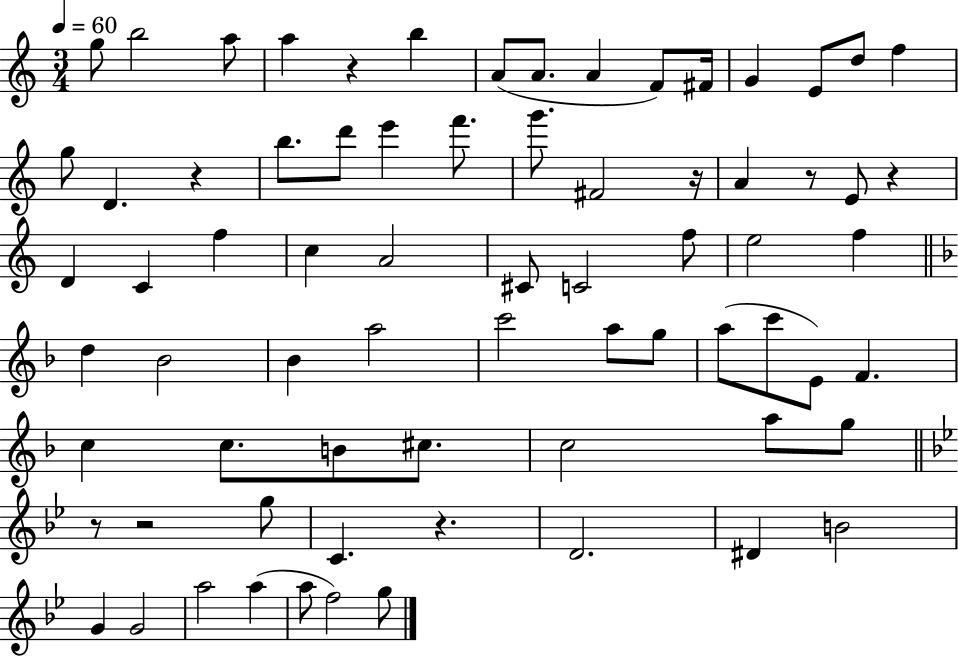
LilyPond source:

{
  \clef treble
  \numericTimeSignature
  \time 3/4
  \key c \major
  \tempo 4 = 60
  g''8 b''2 a''8 | a''4 r4 b''4 | a'8( a'8. a'4 f'8) fis'16 | g'4 e'8 d''8 f''4 | \break g''8 d'4. r4 | b''8. d'''8 e'''4 f'''8. | g'''8. fis'2 r16 | a'4 r8 e'8 r4 | \break d'4 c'4 f''4 | c''4 a'2 | cis'8 c'2 f''8 | e''2 f''4 | \break \bar "||" \break \key d \minor d''4 bes'2 | bes'4 a''2 | c'''2 a''8 g''8 | a''8( c'''8 e'8) f'4. | \break c''4 c''8. b'8 cis''8. | c''2 a''8 g''8 | \bar "||" \break \key bes \major r8 r2 g''8 | c'4. r4. | d'2. | dis'4 b'2 | \break g'4 g'2 | a''2 a''4( | a''8 f''2) g''8 | \bar "|."
}